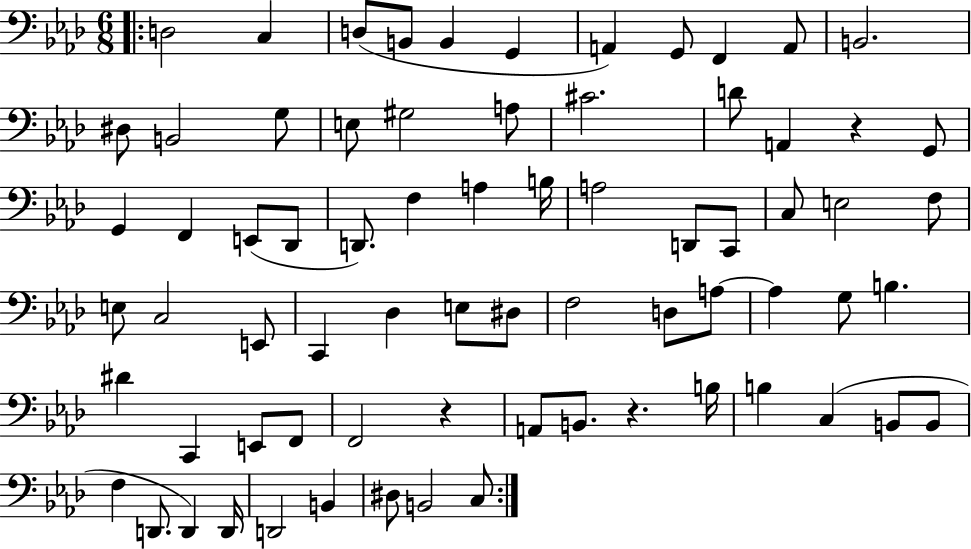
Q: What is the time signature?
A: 6/8